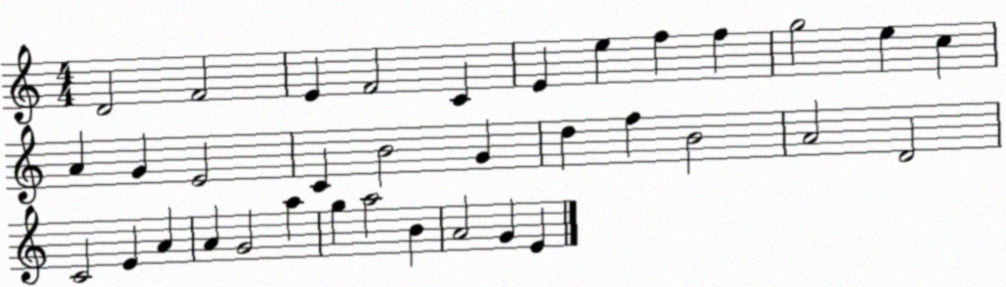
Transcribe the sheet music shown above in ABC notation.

X:1
T:
M:4/4
L:1/8
K:C
D4 F4 | E2 F4 C2 | E2 e2 f2 f2 | g4 e2 c2 |
A2 G2 E4 | C2 B4 G2 | d2 f2 B4 | A4 D4 |
C4 E2 A2 | A2 G4 a2 | g2 a4 B2 | A4 G2 E2 |]